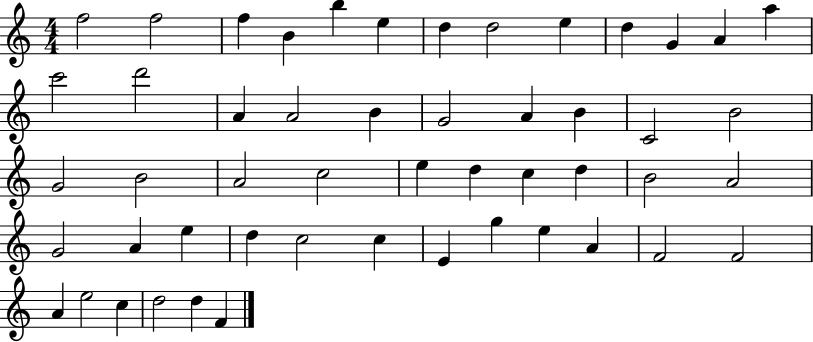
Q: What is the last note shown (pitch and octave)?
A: F4